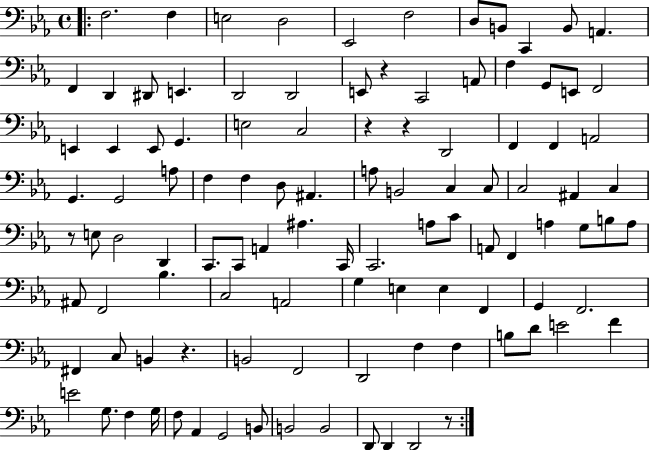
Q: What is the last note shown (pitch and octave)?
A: D2